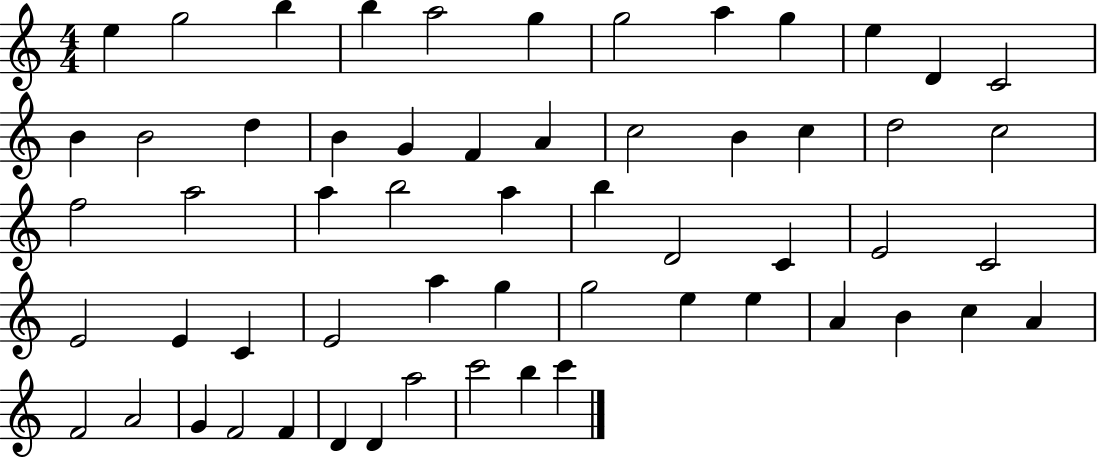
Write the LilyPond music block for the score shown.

{
  \clef treble
  \numericTimeSignature
  \time 4/4
  \key c \major
  e''4 g''2 b''4 | b''4 a''2 g''4 | g''2 a''4 g''4 | e''4 d'4 c'2 | \break b'4 b'2 d''4 | b'4 g'4 f'4 a'4 | c''2 b'4 c''4 | d''2 c''2 | \break f''2 a''2 | a''4 b''2 a''4 | b''4 d'2 c'4 | e'2 c'2 | \break e'2 e'4 c'4 | e'2 a''4 g''4 | g''2 e''4 e''4 | a'4 b'4 c''4 a'4 | \break f'2 a'2 | g'4 f'2 f'4 | d'4 d'4 a''2 | c'''2 b''4 c'''4 | \break \bar "|."
}